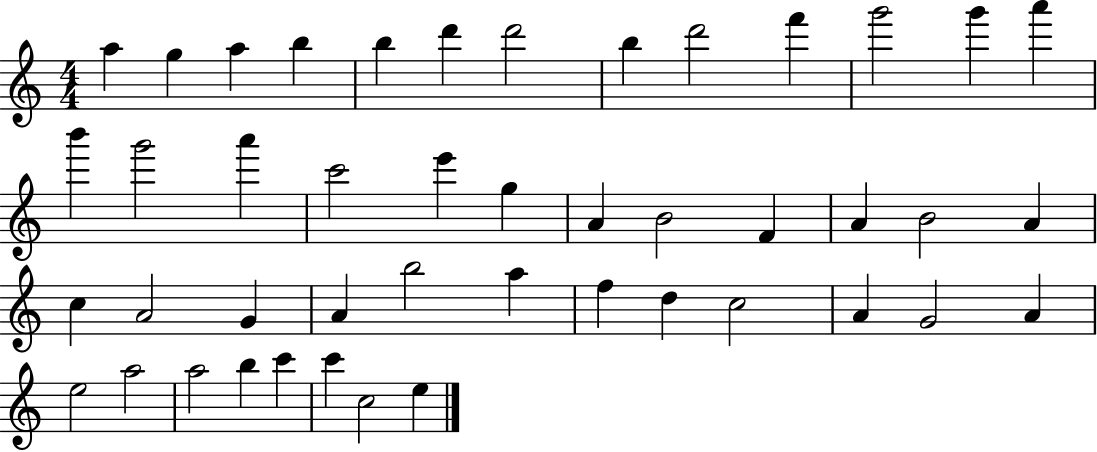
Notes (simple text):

A5/q G5/q A5/q B5/q B5/q D6/q D6/h B5/q D6/h F6/q G6/h G6/q A6/q B6/q G6/h A6/q C6/h E6/q G5/q A4/q B4/h F4/q A4/q B4/h A4/q C5/q A4/h G4/q A4/q B5/h A5/q F5/q D5/q C5/h A4/q G4/h A4/q E5/h A5/h A5/h B5/q C6/q C6/q C5/h E5/q